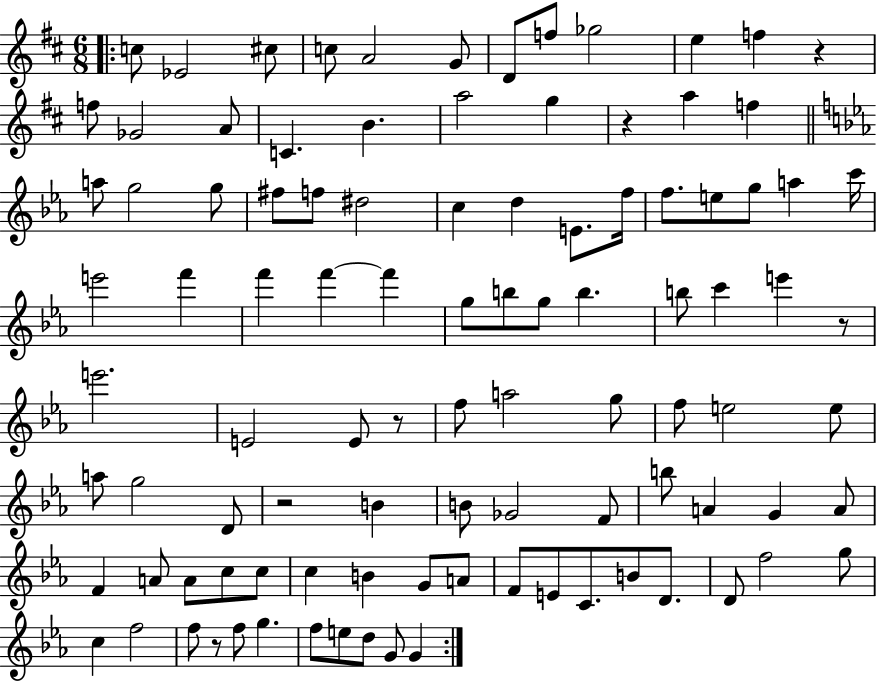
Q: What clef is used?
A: treble